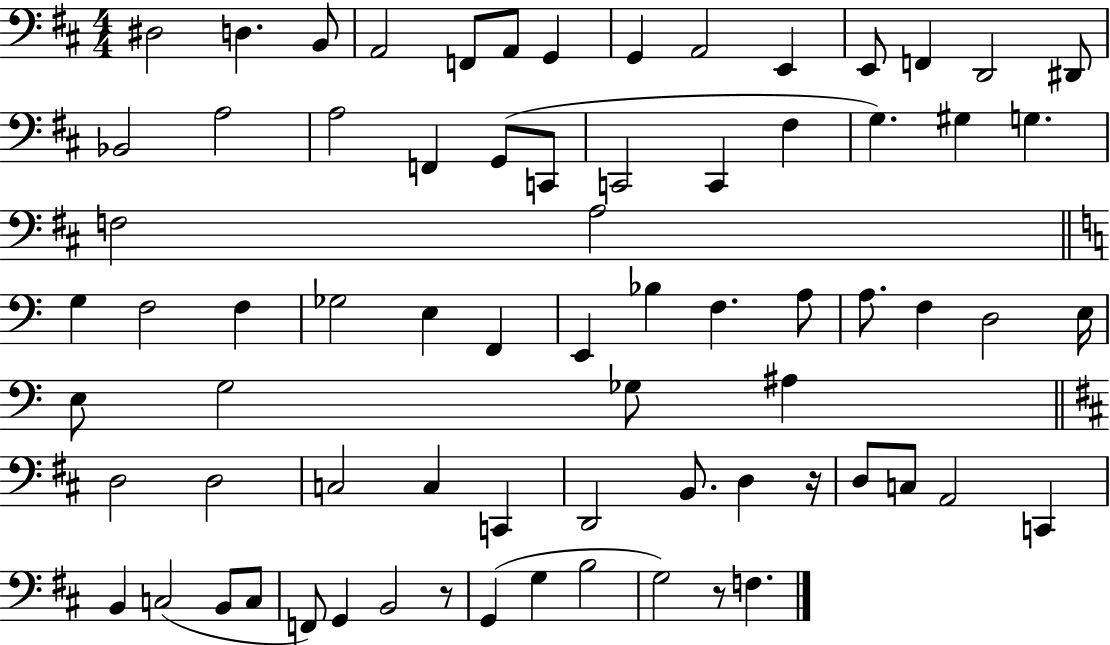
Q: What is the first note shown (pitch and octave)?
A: D#3